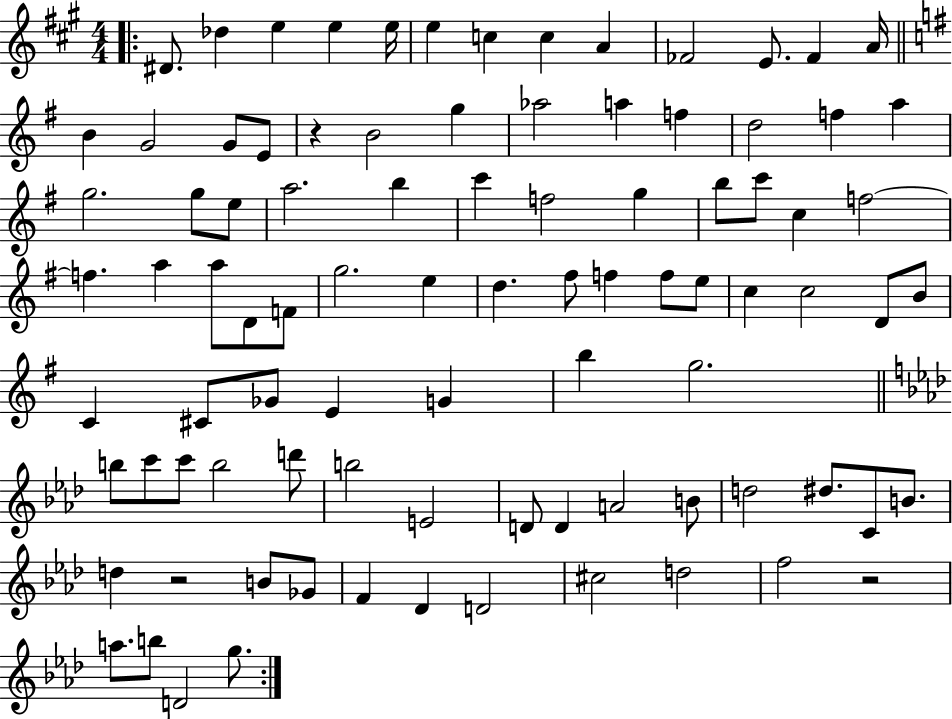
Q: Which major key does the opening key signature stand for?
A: A major